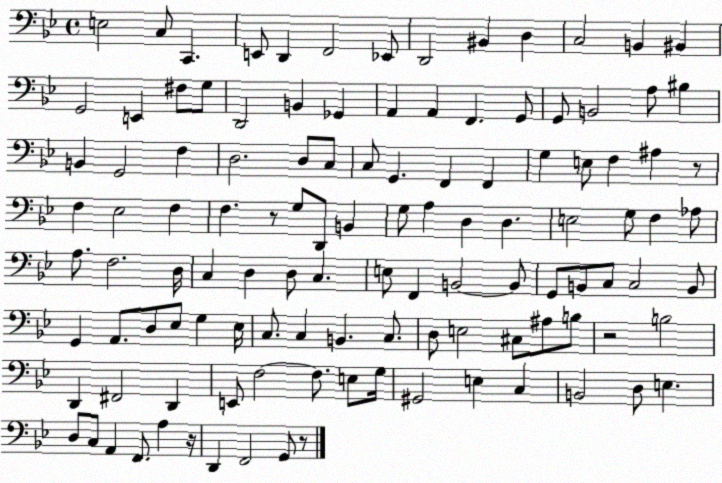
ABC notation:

X:1
T:
M:C
L:1/8
K:Bb clef=bass
=E,4 C, C,,3 | =E,, D,,2 F,,4 _E,, | D,,4 ^B,,2 D,2 | C,4 =B,,2 ^B,,2 |
G,,4 =E,,2 ^F, G, | D,,4 =B,,2 _G,,2 | A,,2 A,,2 F,,3 G,, | G,, =B,,4 A, ^B,2 |
=B,,2 G,,4 F,2 | D,6 D, C, | C, G,,3 F,,2 F,,2 | G,2 =E, F,2 ^A,2 z |
F,2 E,4 F,2 | F,3 z G, D,, =B,,2 | G, A,2 D,2 D,3 | =E,4 G, F,2 _A, |
A,3/2 F,6 D,/2 | C,2 D,2 D, C,3 | =E, F,,2 =B,,4- =B,, | G,, =B,, C, C,4 =B,, |
G,,2 A,,3/2 D, E, G,2 E,/2 | C,3/2 C,2 =B,,3 C,3/2 | D, =E,4 ^C, ^A, =B, | z4 =B,4 |
D,,2 ^F,,4 D,,2 | =E,, F,4- F,3/2 =E, G,/2 | ^G,,4 =E,2 C,2 | =B,,4 D, =E,3 |
D, C, A,,2 F,,3/2 A,2 z/2 | D,,2 F,,4 G,, z |]